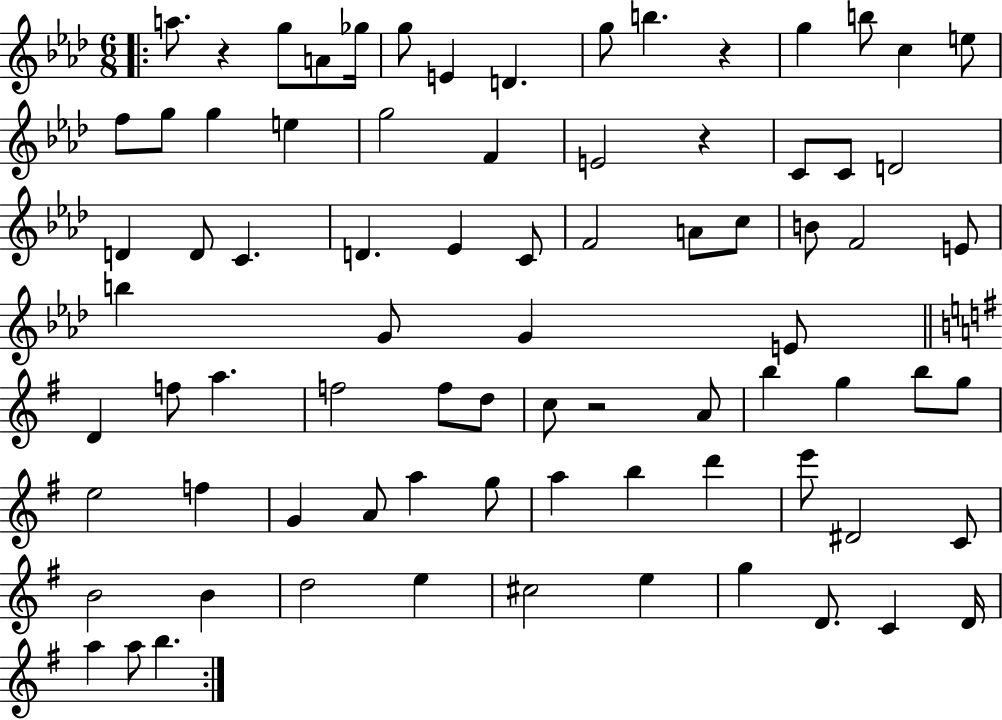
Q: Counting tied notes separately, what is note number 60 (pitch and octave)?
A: D6